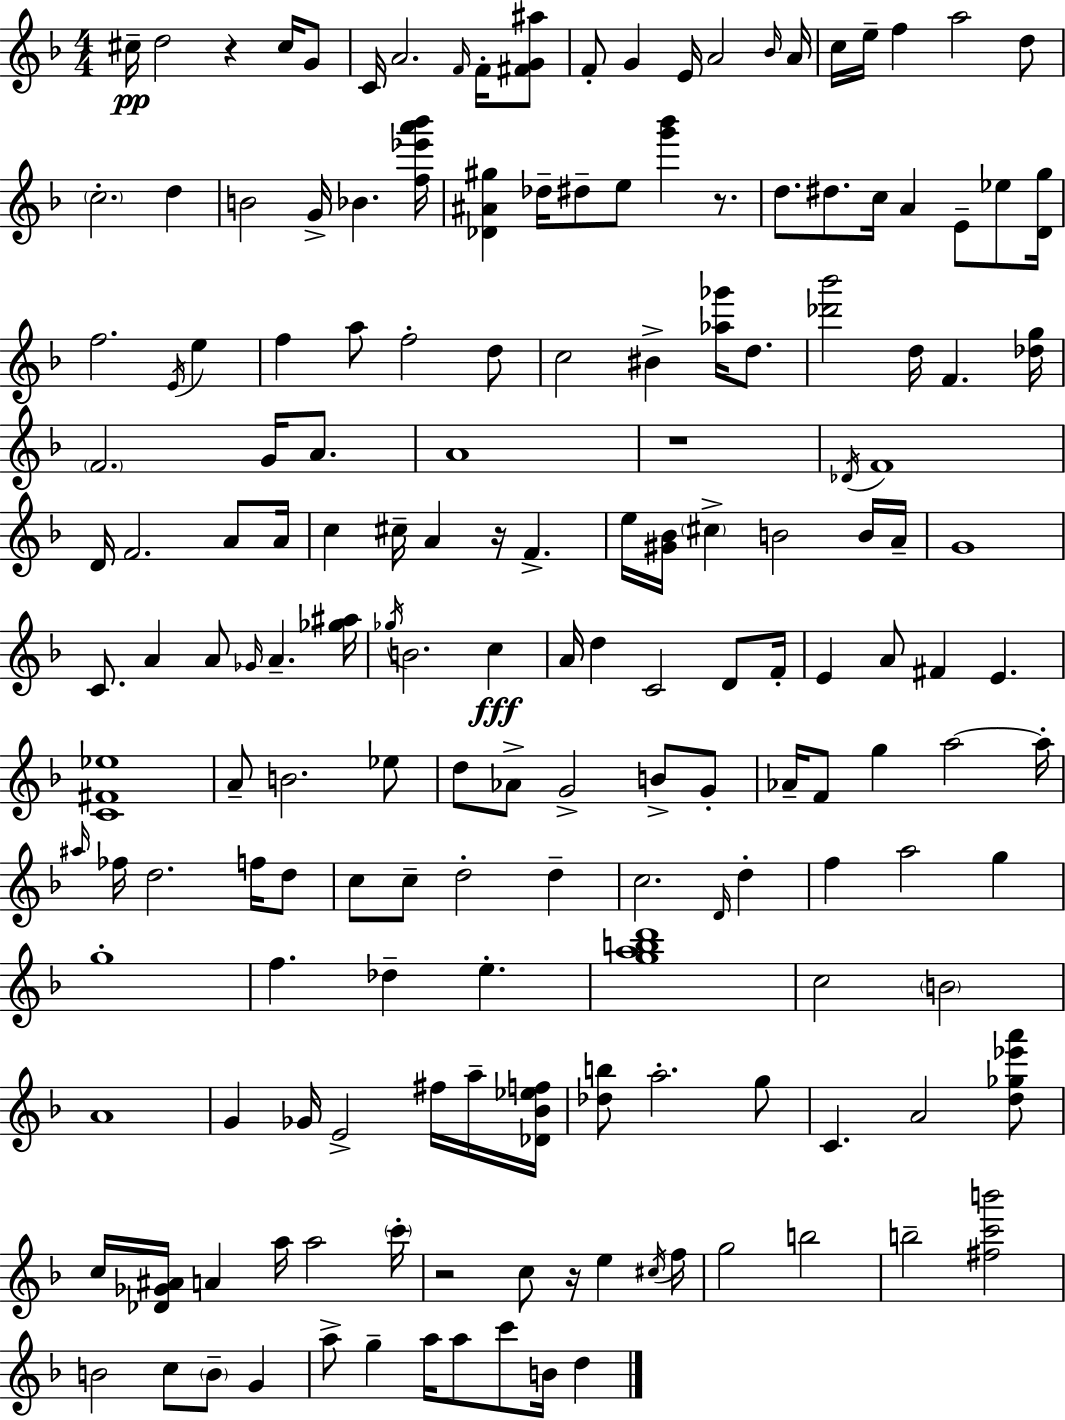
X:1
T:
M:4/4
L:1/8
K:F
!pp!!tenuto!^c/2 d4 z2 ^c/2 G | C/2 A6 {F/2} .F/2 [^FG^a] | .F G2 E/2 A4 {B/2} A/2 | c/2 !tenuto!e/2 f2 a4 d |
.c6 d2 | =B4 !accent!G/2 _B3 [f_e'a'_b']/2 | [_D^A^g]2 !tenuto!_d/2 !tenuto!^d e [=g'b']2 z3/2 | d3/2 ^d3/2 c/2 A2 !tenuto!E _e [=Dg]/2 |
f6 {/E/2} e2 | f2 a .f4 d | c4 !accent!^B2 [_a_g']/2 d3/2 | [_d'b']4 =d/2 F3 [_dg]/2 |
F6 G/2 A3/2 | A8 | z8 | {/_D/2} F8 |
D/2 F6 A A/2 | c2 !tenuto!^c/2 A2 z/2 !accent!F3 | e/2 [^GB]/2 !accent!^c2 =B4 =B/2 !tenuto!A/2 | G8 |
C3/2 A2 A {_G/2} !tenuto!A3 [_g^a]/2 | {/_g/2} =B6 !fff!c2 | A/2 d2 C4 D .F/2 | E2 A ^F2 E3 |
[C^F_e]8 | !tenuto!A =B6 _e | d !accent!_A !accent!G4 !accent!=B .G | !tenuto!_A/2 F g2 =a4- .=a/2 |
{^a/2} _f/2 d6 =f/2 d | c !tenuto!c .d4 !tenuto!d2 | c6 {D/2} .d2 | f2 a4 g2 |
.g8 | f3 !tenuto!_d2 .e3 | [ga=bd']8 | c4 =B4 |
A8 | G2 _G/2 !accent!E4 ^f/2 !tenuto!a/2 [_DB_e=f]/2 | [_d=b] .a6 g | C3 A4 [d_g_e'a'] |
c/2 [_D_G^A]/2 =A2 =a/2 =a4 .c'/2 | z4 c z/2 e2 {/^c/2} f/2 | g4 =b4 | !tenuto!=b4 [^fc'=b']4 |
=B4 c !tenuto!=B G2 | !accent!a !tenuto!g2 a/2 a c' =B/2 d2 |]